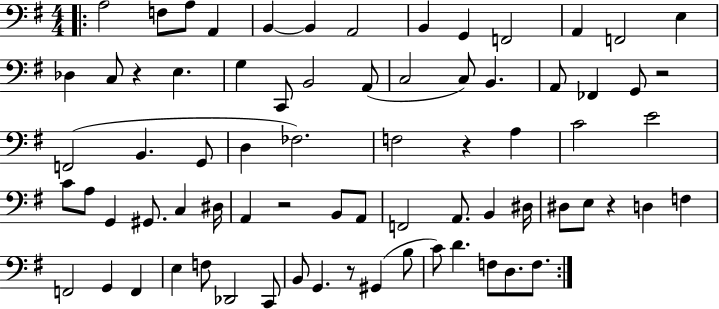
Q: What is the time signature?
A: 4/4